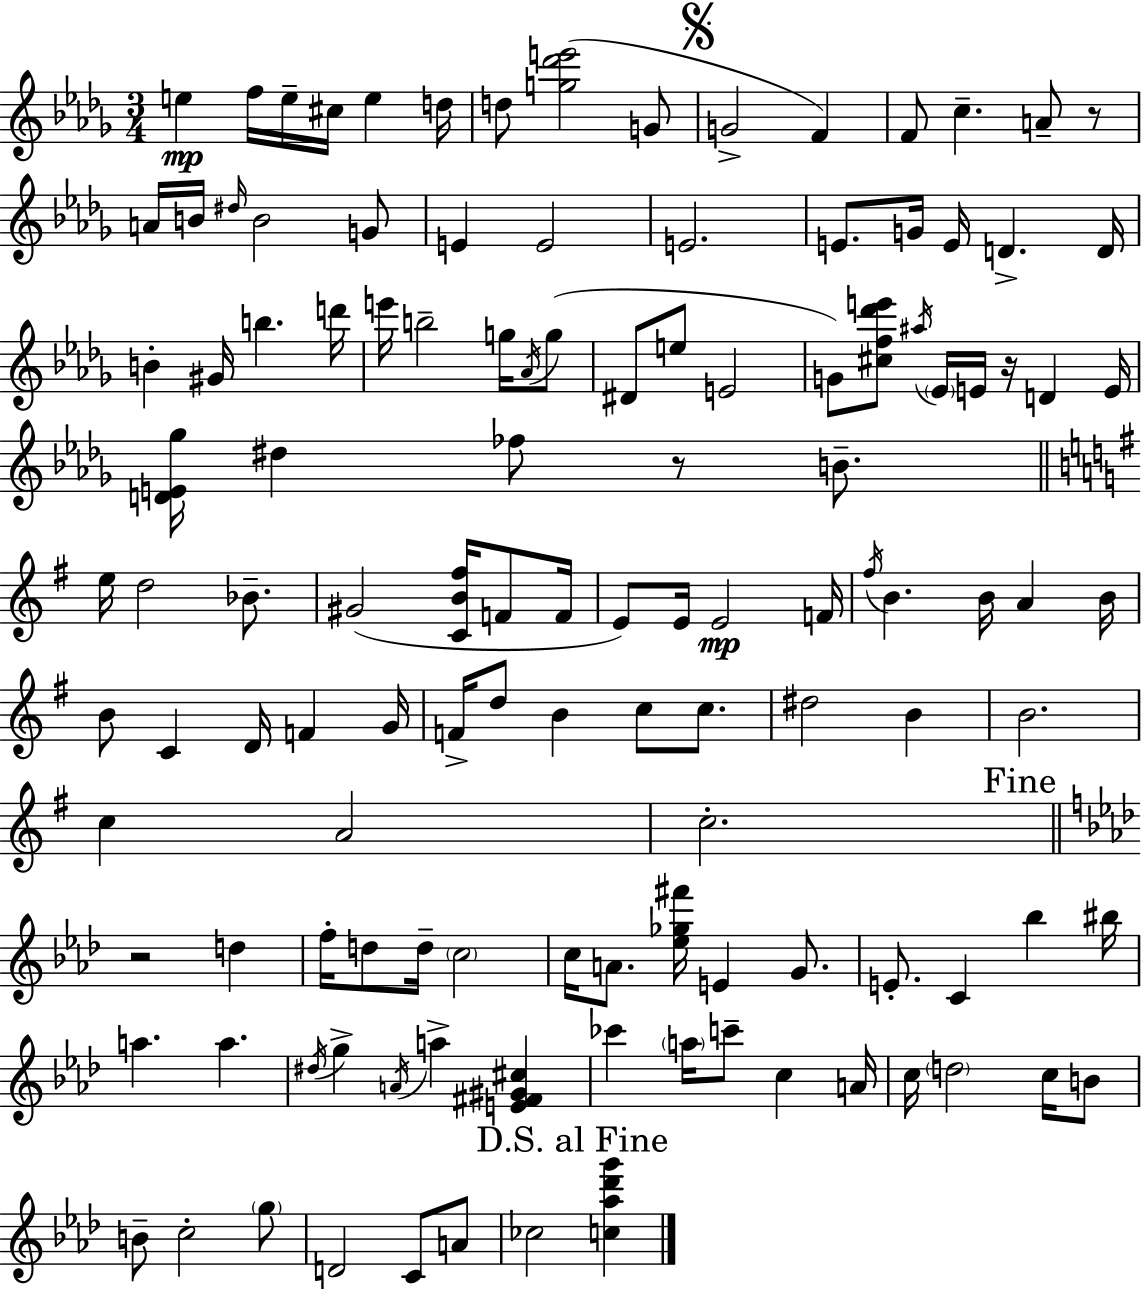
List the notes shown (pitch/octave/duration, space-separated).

E5/q F5/s E5/s C#5/s E5/q D5/s D5/e [G5,Db6,E6]/h G4/e G4/h F4/q F4/e C5/q. A4/e R/e A4/s B4/s {D#5/s} B4/h G4/e E4/q E4/h E4/h. E4/e. G4/s E4/s D4/q. D4/s B4/q G#4/s B5/q. D6/s E6/s B5/h G5/s {Ab4/s} G5/e D#4/e E5/e E4/h G4/e [C#5,F5,Db6,E6]/e {A#5/s} Eb4/s E4/s R/s D4/q E4/s [D4,E4,Gb5]/s D#5/q Fb5/e R/e B4/e. E5/s D5/h Bb4/e. G#4/h [C4,B4,F#5]/s F4/e F4/s E4/e E4/s E4/h F4/s {F#5/s} B4/q. B4/s A4/q B4/s B4/e C4/q D4/s F4/q G4/s F4/s D5/e B4/q C5/e C5/e. D#5/h B4/q B4/h. C5/q A4/h C5/h. R/h D5/q F5/s D5/e D5/s C5/h C5/s A4/e. [Eb5,Gb5,F#6]/s E4/q G4/e. E4/e. C4/q Bb5/q B#5/s A5/q. A5/q. {D#5/s} G5/q {A4/s} A5/q [E4,F#4,G#4,C#5]/q Cb6/q A5/s C6/e C5/q A4/s C5/s D5/h C5/s B4/e B4/e C5/h G5/e D4/h C4/e A4/e Cb5/h [C5,Ab5,Db6,G6]/q